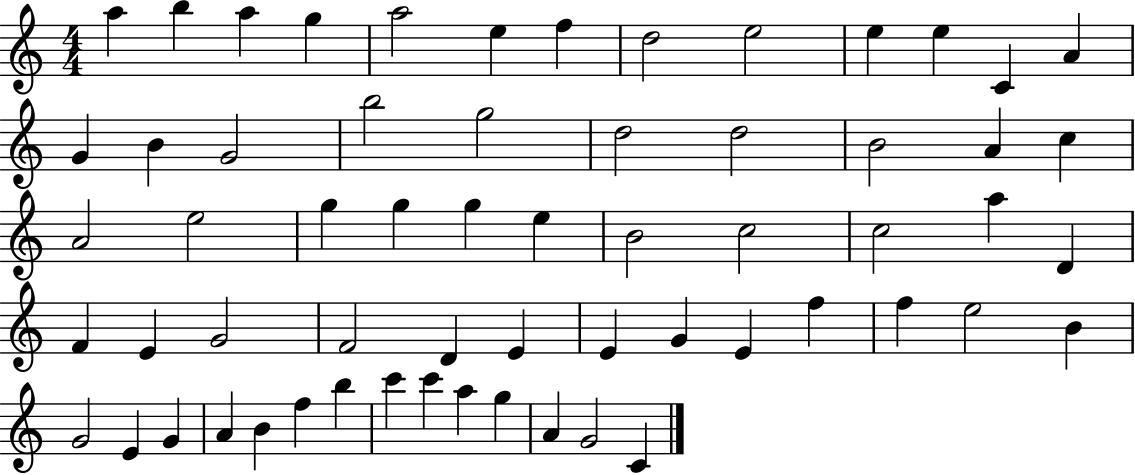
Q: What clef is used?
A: treble